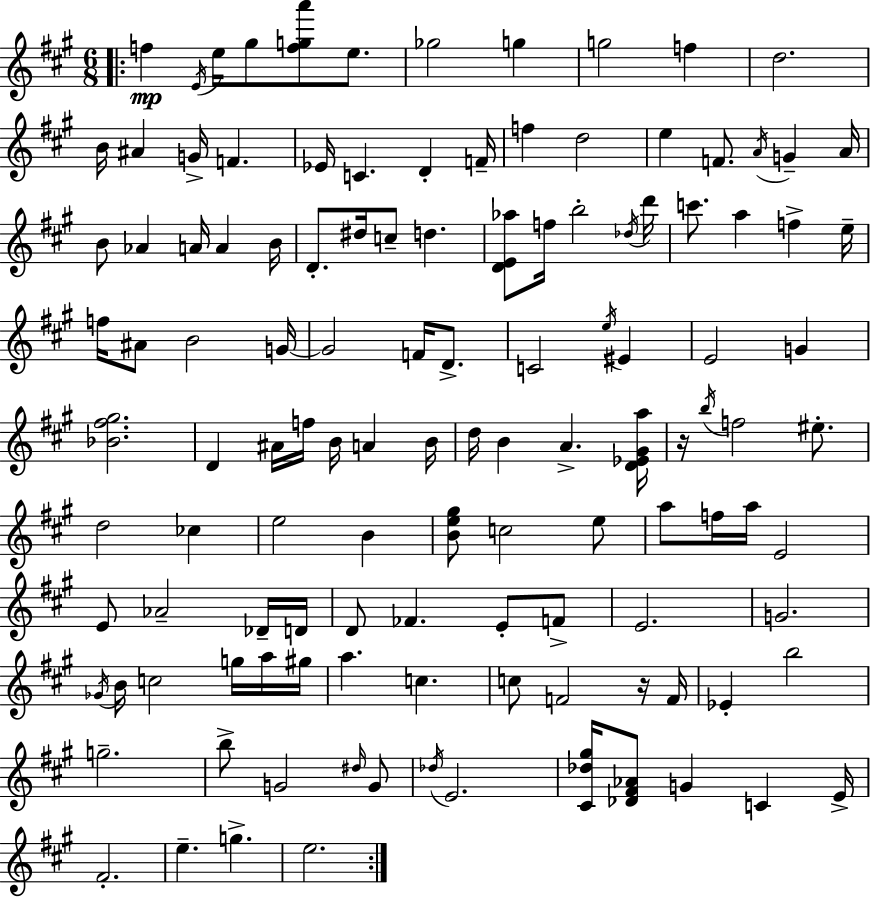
F5/q {E4/s} E5/s G#5/e [F5,G5,A6]/e E5/e. Gb5/h G5/q G5/h F5/q D5/h. B4/s A#4/q G4/s F4/q. Eb4/s C4/q. D4/q F4/s F5/q D5/h E5/q F4/e. {A4/s} G4/q A4/s B4/e Ab4/q A4/s A4/q B4/s D4/e. D#5/s C5/e D5/q. [D4,E4,Ab5]/e F5/s B5/h {Db5/s} D6/s C6/e. A5/q F5/q E5/s F5/s A#4/e B4/h G4/s G4/h F4/s D4/e. C4/h {E5/s} E#4/q E4/h G4/q [Bb4,F#5,G#5]/h. D4/q A#4/s F5/s B4/s A4/q B4/s D5/s B4/q A4/q. [D4,Eb4,G#4,A5]/s R/s {B5/s} F5/h E#5/e. D5/h Cb5/q E5/h B4/q [B4,E5,G#5]/e C5/h E5/e A5/e F5/s A5/s E4/h E4/e Ab4/h Db4/s D4/s D4/e Fb4/q. E4/e F4/e E4/h. G4/h. {Gb4/s} B4/s C5/h G5/s A5/s G#5/s A5/q. C5/q. C5/e F4/h R/s F4/s Eb4/q B5/h G5/h. B5/e G4/h {D#5/s} G4/e {Db5/s} E4/h. [C#4,Db5,G#5]/s [Db4,F#4,Ab4]/e G4/q C4/q E4/s F#4/h. E5/q. G5/q. E5/h.